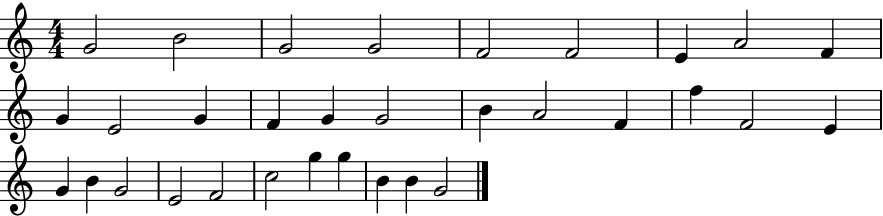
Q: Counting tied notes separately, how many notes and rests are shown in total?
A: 32